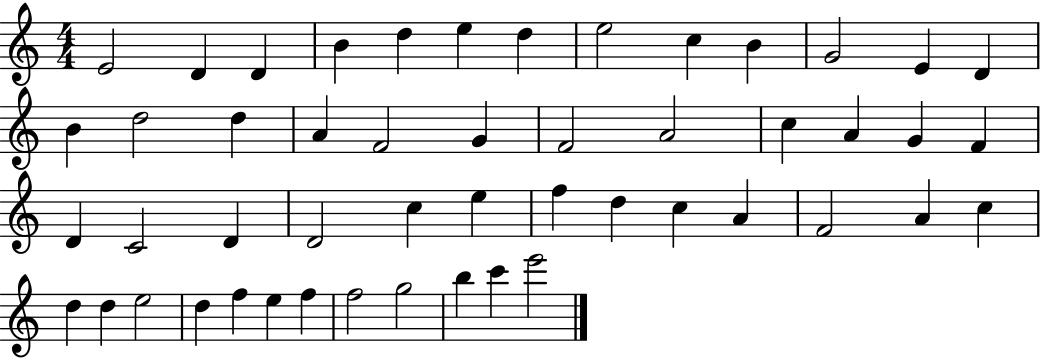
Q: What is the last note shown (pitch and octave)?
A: E6